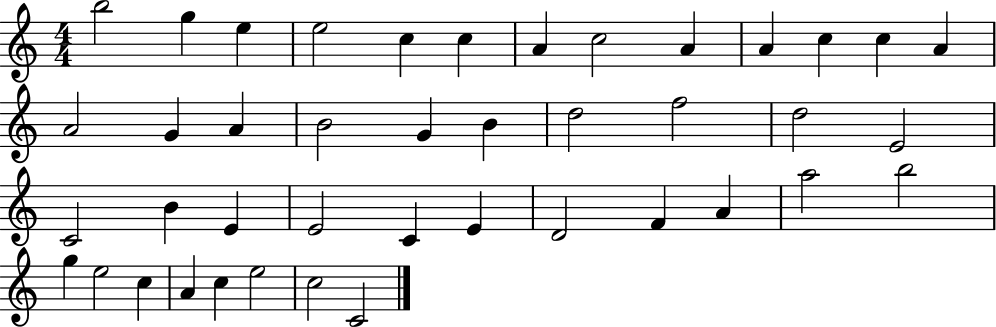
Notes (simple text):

B5/h G5/q E5/q E5/h C5/q C5/q A4/q C5/h A4/q A4/q C5/q C5/q A4/q A4/h G4/q A4/q B4/h G4/q B4/q D5/h F5/h D5/h E4/h C4/h B4/q E4/q E4/h C4/q E4/q D4/h F4/q A4/q A5/h B5/h G5/q E5/h C5/q A4/q C5/q E5/h C5/h C4/h